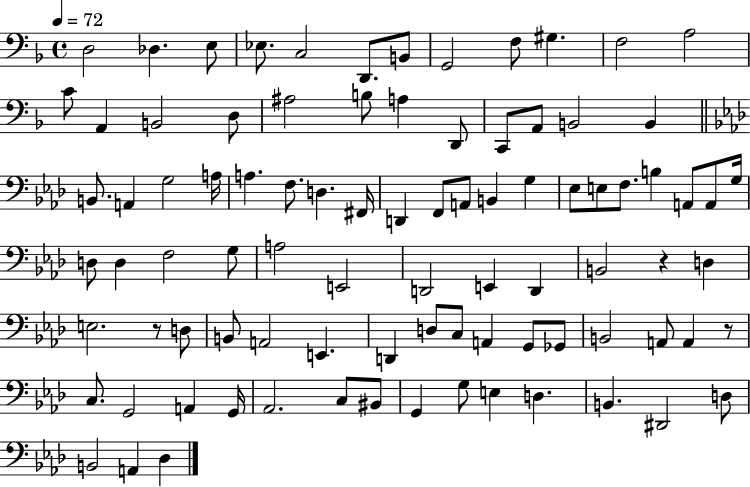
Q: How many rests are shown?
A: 3